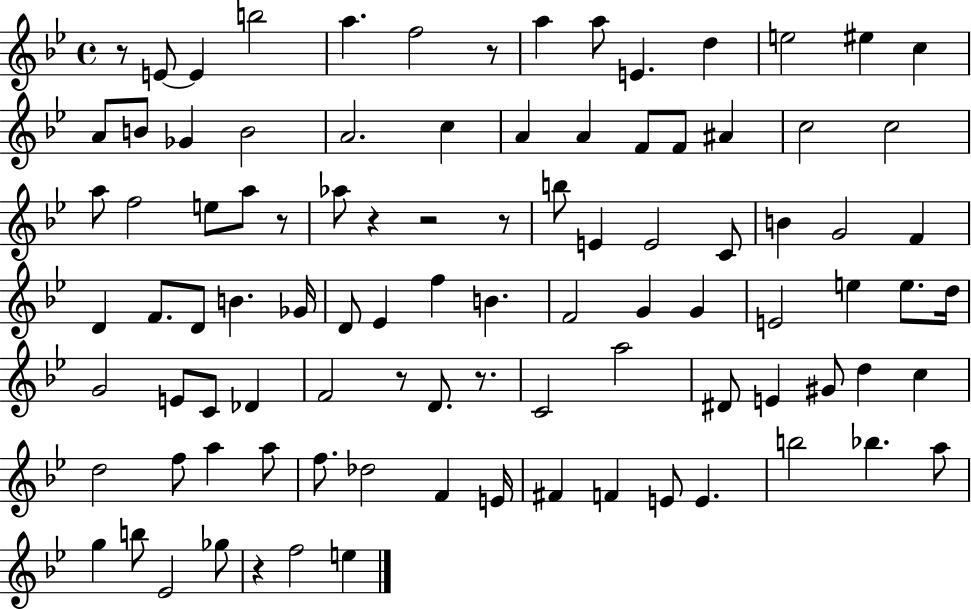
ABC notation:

X:1
T:
M:C
L:1/8
K:Bb
z =E- =E2 =b4 | a3 f4 z | a2 a =E3 d2 | =e4 ^e2 c2 |
A =B _G2 =B4 | A6 c2 | A2 A2 F F ^A2 | c4 c4 |
a f4 =e a z | _a z2 z4 z | =b =E2 =E4 C | =B2 G4 F2 |
D2 F3/2 D =B3 _G/2 | D E2 f2 =B3 | F4 G2 G2 | =E4 =e2 =e3/2 d/2 |
G4 =E C _D2 | F4 z D3/2 z3/2 | C4 a4 | ^D =E2 ^G =d2 c2 |
d4 f a2 a | f3/2 _d4 F2 =E/2 | ^F2 =F2 =E =E3 | =b4 _b3 a |
g2 =b E4 _g | z2 f4 =e2 |]